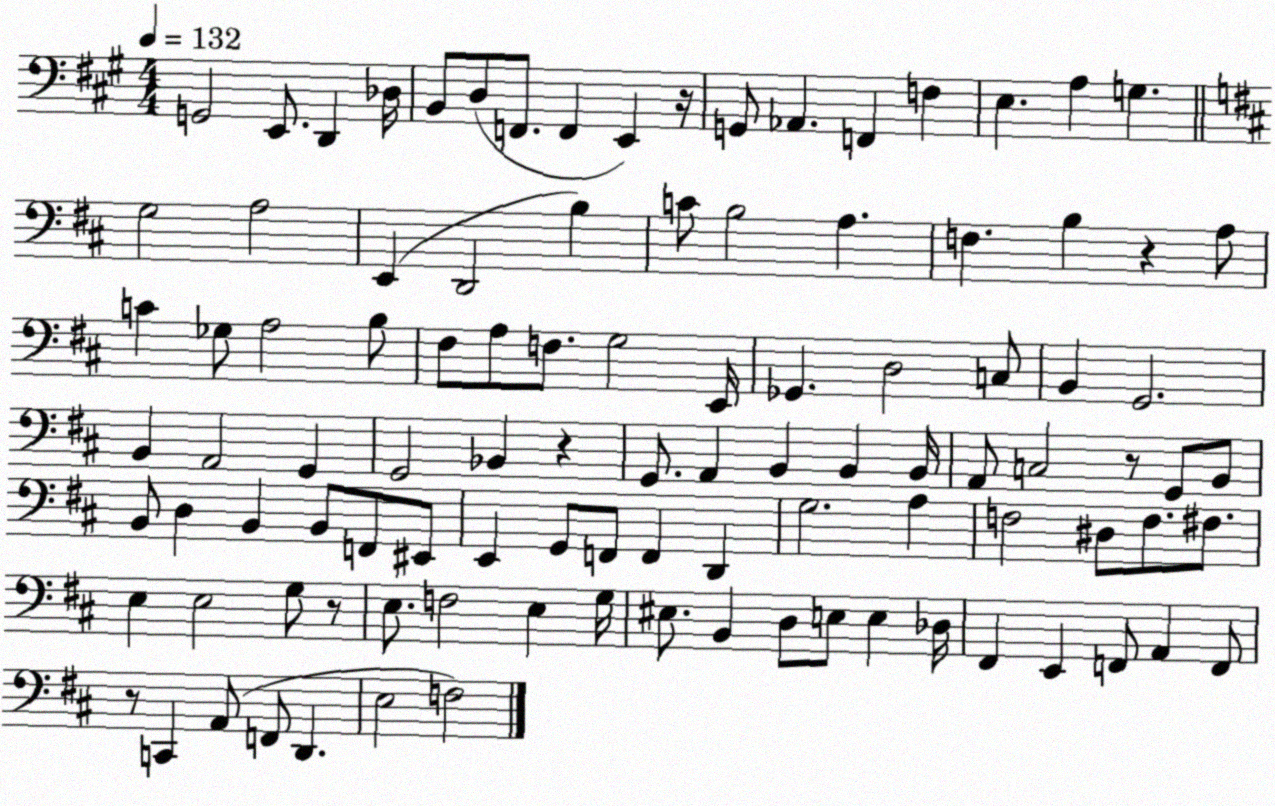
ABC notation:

X:1
T:
M:4/4
L:1/8
Q:1/4=132
K:A clef=bass
=G,,4 E,,3/2 D,,2 _D,/2 | B,, (D, =F,,3/2 =F,,2 E,,2) z/2 | =G,, _A,,3 =F,,2 =F,2 | E,3 A,2 =G,3 ||
K:D clef=bass
G,4 A,4 | (E,,2 D,,4 B,2) | =C B,4 A,3 | =F,3 B,2 z2 A, |
=C2 _G, A,4 B, | F, A, =F,3/2 G,4 E,,/2 | _G,,3 D,4 =C, | B,,2 G,,6 |
B,,2 A,,4 G,,2 | G,,4 _B,,2 z2 | G,,3/2 A,,2 B,,2 B,,2 B,,/2 | A,, =C,4 z G,, B,, |
B,, D,2 B,,2 B,, =F,, ^E,, | E,,2 G,, =F,, =F,,2 D,,2 | G,6 A,2 | =F,4 ^D, =F,3/2 ^F,3/2 |
E,2 E,4 G, z | E,3/2 =F,4 E,2 G,/2 | ^E,3/2 B,,2 D, =E, =E,2 _D,/2 | F,,2 E,,2 =F,, A,,2 =F,, |
z =C,,2 (A,, =F,, D,,3 | E,4 =F,4) |]